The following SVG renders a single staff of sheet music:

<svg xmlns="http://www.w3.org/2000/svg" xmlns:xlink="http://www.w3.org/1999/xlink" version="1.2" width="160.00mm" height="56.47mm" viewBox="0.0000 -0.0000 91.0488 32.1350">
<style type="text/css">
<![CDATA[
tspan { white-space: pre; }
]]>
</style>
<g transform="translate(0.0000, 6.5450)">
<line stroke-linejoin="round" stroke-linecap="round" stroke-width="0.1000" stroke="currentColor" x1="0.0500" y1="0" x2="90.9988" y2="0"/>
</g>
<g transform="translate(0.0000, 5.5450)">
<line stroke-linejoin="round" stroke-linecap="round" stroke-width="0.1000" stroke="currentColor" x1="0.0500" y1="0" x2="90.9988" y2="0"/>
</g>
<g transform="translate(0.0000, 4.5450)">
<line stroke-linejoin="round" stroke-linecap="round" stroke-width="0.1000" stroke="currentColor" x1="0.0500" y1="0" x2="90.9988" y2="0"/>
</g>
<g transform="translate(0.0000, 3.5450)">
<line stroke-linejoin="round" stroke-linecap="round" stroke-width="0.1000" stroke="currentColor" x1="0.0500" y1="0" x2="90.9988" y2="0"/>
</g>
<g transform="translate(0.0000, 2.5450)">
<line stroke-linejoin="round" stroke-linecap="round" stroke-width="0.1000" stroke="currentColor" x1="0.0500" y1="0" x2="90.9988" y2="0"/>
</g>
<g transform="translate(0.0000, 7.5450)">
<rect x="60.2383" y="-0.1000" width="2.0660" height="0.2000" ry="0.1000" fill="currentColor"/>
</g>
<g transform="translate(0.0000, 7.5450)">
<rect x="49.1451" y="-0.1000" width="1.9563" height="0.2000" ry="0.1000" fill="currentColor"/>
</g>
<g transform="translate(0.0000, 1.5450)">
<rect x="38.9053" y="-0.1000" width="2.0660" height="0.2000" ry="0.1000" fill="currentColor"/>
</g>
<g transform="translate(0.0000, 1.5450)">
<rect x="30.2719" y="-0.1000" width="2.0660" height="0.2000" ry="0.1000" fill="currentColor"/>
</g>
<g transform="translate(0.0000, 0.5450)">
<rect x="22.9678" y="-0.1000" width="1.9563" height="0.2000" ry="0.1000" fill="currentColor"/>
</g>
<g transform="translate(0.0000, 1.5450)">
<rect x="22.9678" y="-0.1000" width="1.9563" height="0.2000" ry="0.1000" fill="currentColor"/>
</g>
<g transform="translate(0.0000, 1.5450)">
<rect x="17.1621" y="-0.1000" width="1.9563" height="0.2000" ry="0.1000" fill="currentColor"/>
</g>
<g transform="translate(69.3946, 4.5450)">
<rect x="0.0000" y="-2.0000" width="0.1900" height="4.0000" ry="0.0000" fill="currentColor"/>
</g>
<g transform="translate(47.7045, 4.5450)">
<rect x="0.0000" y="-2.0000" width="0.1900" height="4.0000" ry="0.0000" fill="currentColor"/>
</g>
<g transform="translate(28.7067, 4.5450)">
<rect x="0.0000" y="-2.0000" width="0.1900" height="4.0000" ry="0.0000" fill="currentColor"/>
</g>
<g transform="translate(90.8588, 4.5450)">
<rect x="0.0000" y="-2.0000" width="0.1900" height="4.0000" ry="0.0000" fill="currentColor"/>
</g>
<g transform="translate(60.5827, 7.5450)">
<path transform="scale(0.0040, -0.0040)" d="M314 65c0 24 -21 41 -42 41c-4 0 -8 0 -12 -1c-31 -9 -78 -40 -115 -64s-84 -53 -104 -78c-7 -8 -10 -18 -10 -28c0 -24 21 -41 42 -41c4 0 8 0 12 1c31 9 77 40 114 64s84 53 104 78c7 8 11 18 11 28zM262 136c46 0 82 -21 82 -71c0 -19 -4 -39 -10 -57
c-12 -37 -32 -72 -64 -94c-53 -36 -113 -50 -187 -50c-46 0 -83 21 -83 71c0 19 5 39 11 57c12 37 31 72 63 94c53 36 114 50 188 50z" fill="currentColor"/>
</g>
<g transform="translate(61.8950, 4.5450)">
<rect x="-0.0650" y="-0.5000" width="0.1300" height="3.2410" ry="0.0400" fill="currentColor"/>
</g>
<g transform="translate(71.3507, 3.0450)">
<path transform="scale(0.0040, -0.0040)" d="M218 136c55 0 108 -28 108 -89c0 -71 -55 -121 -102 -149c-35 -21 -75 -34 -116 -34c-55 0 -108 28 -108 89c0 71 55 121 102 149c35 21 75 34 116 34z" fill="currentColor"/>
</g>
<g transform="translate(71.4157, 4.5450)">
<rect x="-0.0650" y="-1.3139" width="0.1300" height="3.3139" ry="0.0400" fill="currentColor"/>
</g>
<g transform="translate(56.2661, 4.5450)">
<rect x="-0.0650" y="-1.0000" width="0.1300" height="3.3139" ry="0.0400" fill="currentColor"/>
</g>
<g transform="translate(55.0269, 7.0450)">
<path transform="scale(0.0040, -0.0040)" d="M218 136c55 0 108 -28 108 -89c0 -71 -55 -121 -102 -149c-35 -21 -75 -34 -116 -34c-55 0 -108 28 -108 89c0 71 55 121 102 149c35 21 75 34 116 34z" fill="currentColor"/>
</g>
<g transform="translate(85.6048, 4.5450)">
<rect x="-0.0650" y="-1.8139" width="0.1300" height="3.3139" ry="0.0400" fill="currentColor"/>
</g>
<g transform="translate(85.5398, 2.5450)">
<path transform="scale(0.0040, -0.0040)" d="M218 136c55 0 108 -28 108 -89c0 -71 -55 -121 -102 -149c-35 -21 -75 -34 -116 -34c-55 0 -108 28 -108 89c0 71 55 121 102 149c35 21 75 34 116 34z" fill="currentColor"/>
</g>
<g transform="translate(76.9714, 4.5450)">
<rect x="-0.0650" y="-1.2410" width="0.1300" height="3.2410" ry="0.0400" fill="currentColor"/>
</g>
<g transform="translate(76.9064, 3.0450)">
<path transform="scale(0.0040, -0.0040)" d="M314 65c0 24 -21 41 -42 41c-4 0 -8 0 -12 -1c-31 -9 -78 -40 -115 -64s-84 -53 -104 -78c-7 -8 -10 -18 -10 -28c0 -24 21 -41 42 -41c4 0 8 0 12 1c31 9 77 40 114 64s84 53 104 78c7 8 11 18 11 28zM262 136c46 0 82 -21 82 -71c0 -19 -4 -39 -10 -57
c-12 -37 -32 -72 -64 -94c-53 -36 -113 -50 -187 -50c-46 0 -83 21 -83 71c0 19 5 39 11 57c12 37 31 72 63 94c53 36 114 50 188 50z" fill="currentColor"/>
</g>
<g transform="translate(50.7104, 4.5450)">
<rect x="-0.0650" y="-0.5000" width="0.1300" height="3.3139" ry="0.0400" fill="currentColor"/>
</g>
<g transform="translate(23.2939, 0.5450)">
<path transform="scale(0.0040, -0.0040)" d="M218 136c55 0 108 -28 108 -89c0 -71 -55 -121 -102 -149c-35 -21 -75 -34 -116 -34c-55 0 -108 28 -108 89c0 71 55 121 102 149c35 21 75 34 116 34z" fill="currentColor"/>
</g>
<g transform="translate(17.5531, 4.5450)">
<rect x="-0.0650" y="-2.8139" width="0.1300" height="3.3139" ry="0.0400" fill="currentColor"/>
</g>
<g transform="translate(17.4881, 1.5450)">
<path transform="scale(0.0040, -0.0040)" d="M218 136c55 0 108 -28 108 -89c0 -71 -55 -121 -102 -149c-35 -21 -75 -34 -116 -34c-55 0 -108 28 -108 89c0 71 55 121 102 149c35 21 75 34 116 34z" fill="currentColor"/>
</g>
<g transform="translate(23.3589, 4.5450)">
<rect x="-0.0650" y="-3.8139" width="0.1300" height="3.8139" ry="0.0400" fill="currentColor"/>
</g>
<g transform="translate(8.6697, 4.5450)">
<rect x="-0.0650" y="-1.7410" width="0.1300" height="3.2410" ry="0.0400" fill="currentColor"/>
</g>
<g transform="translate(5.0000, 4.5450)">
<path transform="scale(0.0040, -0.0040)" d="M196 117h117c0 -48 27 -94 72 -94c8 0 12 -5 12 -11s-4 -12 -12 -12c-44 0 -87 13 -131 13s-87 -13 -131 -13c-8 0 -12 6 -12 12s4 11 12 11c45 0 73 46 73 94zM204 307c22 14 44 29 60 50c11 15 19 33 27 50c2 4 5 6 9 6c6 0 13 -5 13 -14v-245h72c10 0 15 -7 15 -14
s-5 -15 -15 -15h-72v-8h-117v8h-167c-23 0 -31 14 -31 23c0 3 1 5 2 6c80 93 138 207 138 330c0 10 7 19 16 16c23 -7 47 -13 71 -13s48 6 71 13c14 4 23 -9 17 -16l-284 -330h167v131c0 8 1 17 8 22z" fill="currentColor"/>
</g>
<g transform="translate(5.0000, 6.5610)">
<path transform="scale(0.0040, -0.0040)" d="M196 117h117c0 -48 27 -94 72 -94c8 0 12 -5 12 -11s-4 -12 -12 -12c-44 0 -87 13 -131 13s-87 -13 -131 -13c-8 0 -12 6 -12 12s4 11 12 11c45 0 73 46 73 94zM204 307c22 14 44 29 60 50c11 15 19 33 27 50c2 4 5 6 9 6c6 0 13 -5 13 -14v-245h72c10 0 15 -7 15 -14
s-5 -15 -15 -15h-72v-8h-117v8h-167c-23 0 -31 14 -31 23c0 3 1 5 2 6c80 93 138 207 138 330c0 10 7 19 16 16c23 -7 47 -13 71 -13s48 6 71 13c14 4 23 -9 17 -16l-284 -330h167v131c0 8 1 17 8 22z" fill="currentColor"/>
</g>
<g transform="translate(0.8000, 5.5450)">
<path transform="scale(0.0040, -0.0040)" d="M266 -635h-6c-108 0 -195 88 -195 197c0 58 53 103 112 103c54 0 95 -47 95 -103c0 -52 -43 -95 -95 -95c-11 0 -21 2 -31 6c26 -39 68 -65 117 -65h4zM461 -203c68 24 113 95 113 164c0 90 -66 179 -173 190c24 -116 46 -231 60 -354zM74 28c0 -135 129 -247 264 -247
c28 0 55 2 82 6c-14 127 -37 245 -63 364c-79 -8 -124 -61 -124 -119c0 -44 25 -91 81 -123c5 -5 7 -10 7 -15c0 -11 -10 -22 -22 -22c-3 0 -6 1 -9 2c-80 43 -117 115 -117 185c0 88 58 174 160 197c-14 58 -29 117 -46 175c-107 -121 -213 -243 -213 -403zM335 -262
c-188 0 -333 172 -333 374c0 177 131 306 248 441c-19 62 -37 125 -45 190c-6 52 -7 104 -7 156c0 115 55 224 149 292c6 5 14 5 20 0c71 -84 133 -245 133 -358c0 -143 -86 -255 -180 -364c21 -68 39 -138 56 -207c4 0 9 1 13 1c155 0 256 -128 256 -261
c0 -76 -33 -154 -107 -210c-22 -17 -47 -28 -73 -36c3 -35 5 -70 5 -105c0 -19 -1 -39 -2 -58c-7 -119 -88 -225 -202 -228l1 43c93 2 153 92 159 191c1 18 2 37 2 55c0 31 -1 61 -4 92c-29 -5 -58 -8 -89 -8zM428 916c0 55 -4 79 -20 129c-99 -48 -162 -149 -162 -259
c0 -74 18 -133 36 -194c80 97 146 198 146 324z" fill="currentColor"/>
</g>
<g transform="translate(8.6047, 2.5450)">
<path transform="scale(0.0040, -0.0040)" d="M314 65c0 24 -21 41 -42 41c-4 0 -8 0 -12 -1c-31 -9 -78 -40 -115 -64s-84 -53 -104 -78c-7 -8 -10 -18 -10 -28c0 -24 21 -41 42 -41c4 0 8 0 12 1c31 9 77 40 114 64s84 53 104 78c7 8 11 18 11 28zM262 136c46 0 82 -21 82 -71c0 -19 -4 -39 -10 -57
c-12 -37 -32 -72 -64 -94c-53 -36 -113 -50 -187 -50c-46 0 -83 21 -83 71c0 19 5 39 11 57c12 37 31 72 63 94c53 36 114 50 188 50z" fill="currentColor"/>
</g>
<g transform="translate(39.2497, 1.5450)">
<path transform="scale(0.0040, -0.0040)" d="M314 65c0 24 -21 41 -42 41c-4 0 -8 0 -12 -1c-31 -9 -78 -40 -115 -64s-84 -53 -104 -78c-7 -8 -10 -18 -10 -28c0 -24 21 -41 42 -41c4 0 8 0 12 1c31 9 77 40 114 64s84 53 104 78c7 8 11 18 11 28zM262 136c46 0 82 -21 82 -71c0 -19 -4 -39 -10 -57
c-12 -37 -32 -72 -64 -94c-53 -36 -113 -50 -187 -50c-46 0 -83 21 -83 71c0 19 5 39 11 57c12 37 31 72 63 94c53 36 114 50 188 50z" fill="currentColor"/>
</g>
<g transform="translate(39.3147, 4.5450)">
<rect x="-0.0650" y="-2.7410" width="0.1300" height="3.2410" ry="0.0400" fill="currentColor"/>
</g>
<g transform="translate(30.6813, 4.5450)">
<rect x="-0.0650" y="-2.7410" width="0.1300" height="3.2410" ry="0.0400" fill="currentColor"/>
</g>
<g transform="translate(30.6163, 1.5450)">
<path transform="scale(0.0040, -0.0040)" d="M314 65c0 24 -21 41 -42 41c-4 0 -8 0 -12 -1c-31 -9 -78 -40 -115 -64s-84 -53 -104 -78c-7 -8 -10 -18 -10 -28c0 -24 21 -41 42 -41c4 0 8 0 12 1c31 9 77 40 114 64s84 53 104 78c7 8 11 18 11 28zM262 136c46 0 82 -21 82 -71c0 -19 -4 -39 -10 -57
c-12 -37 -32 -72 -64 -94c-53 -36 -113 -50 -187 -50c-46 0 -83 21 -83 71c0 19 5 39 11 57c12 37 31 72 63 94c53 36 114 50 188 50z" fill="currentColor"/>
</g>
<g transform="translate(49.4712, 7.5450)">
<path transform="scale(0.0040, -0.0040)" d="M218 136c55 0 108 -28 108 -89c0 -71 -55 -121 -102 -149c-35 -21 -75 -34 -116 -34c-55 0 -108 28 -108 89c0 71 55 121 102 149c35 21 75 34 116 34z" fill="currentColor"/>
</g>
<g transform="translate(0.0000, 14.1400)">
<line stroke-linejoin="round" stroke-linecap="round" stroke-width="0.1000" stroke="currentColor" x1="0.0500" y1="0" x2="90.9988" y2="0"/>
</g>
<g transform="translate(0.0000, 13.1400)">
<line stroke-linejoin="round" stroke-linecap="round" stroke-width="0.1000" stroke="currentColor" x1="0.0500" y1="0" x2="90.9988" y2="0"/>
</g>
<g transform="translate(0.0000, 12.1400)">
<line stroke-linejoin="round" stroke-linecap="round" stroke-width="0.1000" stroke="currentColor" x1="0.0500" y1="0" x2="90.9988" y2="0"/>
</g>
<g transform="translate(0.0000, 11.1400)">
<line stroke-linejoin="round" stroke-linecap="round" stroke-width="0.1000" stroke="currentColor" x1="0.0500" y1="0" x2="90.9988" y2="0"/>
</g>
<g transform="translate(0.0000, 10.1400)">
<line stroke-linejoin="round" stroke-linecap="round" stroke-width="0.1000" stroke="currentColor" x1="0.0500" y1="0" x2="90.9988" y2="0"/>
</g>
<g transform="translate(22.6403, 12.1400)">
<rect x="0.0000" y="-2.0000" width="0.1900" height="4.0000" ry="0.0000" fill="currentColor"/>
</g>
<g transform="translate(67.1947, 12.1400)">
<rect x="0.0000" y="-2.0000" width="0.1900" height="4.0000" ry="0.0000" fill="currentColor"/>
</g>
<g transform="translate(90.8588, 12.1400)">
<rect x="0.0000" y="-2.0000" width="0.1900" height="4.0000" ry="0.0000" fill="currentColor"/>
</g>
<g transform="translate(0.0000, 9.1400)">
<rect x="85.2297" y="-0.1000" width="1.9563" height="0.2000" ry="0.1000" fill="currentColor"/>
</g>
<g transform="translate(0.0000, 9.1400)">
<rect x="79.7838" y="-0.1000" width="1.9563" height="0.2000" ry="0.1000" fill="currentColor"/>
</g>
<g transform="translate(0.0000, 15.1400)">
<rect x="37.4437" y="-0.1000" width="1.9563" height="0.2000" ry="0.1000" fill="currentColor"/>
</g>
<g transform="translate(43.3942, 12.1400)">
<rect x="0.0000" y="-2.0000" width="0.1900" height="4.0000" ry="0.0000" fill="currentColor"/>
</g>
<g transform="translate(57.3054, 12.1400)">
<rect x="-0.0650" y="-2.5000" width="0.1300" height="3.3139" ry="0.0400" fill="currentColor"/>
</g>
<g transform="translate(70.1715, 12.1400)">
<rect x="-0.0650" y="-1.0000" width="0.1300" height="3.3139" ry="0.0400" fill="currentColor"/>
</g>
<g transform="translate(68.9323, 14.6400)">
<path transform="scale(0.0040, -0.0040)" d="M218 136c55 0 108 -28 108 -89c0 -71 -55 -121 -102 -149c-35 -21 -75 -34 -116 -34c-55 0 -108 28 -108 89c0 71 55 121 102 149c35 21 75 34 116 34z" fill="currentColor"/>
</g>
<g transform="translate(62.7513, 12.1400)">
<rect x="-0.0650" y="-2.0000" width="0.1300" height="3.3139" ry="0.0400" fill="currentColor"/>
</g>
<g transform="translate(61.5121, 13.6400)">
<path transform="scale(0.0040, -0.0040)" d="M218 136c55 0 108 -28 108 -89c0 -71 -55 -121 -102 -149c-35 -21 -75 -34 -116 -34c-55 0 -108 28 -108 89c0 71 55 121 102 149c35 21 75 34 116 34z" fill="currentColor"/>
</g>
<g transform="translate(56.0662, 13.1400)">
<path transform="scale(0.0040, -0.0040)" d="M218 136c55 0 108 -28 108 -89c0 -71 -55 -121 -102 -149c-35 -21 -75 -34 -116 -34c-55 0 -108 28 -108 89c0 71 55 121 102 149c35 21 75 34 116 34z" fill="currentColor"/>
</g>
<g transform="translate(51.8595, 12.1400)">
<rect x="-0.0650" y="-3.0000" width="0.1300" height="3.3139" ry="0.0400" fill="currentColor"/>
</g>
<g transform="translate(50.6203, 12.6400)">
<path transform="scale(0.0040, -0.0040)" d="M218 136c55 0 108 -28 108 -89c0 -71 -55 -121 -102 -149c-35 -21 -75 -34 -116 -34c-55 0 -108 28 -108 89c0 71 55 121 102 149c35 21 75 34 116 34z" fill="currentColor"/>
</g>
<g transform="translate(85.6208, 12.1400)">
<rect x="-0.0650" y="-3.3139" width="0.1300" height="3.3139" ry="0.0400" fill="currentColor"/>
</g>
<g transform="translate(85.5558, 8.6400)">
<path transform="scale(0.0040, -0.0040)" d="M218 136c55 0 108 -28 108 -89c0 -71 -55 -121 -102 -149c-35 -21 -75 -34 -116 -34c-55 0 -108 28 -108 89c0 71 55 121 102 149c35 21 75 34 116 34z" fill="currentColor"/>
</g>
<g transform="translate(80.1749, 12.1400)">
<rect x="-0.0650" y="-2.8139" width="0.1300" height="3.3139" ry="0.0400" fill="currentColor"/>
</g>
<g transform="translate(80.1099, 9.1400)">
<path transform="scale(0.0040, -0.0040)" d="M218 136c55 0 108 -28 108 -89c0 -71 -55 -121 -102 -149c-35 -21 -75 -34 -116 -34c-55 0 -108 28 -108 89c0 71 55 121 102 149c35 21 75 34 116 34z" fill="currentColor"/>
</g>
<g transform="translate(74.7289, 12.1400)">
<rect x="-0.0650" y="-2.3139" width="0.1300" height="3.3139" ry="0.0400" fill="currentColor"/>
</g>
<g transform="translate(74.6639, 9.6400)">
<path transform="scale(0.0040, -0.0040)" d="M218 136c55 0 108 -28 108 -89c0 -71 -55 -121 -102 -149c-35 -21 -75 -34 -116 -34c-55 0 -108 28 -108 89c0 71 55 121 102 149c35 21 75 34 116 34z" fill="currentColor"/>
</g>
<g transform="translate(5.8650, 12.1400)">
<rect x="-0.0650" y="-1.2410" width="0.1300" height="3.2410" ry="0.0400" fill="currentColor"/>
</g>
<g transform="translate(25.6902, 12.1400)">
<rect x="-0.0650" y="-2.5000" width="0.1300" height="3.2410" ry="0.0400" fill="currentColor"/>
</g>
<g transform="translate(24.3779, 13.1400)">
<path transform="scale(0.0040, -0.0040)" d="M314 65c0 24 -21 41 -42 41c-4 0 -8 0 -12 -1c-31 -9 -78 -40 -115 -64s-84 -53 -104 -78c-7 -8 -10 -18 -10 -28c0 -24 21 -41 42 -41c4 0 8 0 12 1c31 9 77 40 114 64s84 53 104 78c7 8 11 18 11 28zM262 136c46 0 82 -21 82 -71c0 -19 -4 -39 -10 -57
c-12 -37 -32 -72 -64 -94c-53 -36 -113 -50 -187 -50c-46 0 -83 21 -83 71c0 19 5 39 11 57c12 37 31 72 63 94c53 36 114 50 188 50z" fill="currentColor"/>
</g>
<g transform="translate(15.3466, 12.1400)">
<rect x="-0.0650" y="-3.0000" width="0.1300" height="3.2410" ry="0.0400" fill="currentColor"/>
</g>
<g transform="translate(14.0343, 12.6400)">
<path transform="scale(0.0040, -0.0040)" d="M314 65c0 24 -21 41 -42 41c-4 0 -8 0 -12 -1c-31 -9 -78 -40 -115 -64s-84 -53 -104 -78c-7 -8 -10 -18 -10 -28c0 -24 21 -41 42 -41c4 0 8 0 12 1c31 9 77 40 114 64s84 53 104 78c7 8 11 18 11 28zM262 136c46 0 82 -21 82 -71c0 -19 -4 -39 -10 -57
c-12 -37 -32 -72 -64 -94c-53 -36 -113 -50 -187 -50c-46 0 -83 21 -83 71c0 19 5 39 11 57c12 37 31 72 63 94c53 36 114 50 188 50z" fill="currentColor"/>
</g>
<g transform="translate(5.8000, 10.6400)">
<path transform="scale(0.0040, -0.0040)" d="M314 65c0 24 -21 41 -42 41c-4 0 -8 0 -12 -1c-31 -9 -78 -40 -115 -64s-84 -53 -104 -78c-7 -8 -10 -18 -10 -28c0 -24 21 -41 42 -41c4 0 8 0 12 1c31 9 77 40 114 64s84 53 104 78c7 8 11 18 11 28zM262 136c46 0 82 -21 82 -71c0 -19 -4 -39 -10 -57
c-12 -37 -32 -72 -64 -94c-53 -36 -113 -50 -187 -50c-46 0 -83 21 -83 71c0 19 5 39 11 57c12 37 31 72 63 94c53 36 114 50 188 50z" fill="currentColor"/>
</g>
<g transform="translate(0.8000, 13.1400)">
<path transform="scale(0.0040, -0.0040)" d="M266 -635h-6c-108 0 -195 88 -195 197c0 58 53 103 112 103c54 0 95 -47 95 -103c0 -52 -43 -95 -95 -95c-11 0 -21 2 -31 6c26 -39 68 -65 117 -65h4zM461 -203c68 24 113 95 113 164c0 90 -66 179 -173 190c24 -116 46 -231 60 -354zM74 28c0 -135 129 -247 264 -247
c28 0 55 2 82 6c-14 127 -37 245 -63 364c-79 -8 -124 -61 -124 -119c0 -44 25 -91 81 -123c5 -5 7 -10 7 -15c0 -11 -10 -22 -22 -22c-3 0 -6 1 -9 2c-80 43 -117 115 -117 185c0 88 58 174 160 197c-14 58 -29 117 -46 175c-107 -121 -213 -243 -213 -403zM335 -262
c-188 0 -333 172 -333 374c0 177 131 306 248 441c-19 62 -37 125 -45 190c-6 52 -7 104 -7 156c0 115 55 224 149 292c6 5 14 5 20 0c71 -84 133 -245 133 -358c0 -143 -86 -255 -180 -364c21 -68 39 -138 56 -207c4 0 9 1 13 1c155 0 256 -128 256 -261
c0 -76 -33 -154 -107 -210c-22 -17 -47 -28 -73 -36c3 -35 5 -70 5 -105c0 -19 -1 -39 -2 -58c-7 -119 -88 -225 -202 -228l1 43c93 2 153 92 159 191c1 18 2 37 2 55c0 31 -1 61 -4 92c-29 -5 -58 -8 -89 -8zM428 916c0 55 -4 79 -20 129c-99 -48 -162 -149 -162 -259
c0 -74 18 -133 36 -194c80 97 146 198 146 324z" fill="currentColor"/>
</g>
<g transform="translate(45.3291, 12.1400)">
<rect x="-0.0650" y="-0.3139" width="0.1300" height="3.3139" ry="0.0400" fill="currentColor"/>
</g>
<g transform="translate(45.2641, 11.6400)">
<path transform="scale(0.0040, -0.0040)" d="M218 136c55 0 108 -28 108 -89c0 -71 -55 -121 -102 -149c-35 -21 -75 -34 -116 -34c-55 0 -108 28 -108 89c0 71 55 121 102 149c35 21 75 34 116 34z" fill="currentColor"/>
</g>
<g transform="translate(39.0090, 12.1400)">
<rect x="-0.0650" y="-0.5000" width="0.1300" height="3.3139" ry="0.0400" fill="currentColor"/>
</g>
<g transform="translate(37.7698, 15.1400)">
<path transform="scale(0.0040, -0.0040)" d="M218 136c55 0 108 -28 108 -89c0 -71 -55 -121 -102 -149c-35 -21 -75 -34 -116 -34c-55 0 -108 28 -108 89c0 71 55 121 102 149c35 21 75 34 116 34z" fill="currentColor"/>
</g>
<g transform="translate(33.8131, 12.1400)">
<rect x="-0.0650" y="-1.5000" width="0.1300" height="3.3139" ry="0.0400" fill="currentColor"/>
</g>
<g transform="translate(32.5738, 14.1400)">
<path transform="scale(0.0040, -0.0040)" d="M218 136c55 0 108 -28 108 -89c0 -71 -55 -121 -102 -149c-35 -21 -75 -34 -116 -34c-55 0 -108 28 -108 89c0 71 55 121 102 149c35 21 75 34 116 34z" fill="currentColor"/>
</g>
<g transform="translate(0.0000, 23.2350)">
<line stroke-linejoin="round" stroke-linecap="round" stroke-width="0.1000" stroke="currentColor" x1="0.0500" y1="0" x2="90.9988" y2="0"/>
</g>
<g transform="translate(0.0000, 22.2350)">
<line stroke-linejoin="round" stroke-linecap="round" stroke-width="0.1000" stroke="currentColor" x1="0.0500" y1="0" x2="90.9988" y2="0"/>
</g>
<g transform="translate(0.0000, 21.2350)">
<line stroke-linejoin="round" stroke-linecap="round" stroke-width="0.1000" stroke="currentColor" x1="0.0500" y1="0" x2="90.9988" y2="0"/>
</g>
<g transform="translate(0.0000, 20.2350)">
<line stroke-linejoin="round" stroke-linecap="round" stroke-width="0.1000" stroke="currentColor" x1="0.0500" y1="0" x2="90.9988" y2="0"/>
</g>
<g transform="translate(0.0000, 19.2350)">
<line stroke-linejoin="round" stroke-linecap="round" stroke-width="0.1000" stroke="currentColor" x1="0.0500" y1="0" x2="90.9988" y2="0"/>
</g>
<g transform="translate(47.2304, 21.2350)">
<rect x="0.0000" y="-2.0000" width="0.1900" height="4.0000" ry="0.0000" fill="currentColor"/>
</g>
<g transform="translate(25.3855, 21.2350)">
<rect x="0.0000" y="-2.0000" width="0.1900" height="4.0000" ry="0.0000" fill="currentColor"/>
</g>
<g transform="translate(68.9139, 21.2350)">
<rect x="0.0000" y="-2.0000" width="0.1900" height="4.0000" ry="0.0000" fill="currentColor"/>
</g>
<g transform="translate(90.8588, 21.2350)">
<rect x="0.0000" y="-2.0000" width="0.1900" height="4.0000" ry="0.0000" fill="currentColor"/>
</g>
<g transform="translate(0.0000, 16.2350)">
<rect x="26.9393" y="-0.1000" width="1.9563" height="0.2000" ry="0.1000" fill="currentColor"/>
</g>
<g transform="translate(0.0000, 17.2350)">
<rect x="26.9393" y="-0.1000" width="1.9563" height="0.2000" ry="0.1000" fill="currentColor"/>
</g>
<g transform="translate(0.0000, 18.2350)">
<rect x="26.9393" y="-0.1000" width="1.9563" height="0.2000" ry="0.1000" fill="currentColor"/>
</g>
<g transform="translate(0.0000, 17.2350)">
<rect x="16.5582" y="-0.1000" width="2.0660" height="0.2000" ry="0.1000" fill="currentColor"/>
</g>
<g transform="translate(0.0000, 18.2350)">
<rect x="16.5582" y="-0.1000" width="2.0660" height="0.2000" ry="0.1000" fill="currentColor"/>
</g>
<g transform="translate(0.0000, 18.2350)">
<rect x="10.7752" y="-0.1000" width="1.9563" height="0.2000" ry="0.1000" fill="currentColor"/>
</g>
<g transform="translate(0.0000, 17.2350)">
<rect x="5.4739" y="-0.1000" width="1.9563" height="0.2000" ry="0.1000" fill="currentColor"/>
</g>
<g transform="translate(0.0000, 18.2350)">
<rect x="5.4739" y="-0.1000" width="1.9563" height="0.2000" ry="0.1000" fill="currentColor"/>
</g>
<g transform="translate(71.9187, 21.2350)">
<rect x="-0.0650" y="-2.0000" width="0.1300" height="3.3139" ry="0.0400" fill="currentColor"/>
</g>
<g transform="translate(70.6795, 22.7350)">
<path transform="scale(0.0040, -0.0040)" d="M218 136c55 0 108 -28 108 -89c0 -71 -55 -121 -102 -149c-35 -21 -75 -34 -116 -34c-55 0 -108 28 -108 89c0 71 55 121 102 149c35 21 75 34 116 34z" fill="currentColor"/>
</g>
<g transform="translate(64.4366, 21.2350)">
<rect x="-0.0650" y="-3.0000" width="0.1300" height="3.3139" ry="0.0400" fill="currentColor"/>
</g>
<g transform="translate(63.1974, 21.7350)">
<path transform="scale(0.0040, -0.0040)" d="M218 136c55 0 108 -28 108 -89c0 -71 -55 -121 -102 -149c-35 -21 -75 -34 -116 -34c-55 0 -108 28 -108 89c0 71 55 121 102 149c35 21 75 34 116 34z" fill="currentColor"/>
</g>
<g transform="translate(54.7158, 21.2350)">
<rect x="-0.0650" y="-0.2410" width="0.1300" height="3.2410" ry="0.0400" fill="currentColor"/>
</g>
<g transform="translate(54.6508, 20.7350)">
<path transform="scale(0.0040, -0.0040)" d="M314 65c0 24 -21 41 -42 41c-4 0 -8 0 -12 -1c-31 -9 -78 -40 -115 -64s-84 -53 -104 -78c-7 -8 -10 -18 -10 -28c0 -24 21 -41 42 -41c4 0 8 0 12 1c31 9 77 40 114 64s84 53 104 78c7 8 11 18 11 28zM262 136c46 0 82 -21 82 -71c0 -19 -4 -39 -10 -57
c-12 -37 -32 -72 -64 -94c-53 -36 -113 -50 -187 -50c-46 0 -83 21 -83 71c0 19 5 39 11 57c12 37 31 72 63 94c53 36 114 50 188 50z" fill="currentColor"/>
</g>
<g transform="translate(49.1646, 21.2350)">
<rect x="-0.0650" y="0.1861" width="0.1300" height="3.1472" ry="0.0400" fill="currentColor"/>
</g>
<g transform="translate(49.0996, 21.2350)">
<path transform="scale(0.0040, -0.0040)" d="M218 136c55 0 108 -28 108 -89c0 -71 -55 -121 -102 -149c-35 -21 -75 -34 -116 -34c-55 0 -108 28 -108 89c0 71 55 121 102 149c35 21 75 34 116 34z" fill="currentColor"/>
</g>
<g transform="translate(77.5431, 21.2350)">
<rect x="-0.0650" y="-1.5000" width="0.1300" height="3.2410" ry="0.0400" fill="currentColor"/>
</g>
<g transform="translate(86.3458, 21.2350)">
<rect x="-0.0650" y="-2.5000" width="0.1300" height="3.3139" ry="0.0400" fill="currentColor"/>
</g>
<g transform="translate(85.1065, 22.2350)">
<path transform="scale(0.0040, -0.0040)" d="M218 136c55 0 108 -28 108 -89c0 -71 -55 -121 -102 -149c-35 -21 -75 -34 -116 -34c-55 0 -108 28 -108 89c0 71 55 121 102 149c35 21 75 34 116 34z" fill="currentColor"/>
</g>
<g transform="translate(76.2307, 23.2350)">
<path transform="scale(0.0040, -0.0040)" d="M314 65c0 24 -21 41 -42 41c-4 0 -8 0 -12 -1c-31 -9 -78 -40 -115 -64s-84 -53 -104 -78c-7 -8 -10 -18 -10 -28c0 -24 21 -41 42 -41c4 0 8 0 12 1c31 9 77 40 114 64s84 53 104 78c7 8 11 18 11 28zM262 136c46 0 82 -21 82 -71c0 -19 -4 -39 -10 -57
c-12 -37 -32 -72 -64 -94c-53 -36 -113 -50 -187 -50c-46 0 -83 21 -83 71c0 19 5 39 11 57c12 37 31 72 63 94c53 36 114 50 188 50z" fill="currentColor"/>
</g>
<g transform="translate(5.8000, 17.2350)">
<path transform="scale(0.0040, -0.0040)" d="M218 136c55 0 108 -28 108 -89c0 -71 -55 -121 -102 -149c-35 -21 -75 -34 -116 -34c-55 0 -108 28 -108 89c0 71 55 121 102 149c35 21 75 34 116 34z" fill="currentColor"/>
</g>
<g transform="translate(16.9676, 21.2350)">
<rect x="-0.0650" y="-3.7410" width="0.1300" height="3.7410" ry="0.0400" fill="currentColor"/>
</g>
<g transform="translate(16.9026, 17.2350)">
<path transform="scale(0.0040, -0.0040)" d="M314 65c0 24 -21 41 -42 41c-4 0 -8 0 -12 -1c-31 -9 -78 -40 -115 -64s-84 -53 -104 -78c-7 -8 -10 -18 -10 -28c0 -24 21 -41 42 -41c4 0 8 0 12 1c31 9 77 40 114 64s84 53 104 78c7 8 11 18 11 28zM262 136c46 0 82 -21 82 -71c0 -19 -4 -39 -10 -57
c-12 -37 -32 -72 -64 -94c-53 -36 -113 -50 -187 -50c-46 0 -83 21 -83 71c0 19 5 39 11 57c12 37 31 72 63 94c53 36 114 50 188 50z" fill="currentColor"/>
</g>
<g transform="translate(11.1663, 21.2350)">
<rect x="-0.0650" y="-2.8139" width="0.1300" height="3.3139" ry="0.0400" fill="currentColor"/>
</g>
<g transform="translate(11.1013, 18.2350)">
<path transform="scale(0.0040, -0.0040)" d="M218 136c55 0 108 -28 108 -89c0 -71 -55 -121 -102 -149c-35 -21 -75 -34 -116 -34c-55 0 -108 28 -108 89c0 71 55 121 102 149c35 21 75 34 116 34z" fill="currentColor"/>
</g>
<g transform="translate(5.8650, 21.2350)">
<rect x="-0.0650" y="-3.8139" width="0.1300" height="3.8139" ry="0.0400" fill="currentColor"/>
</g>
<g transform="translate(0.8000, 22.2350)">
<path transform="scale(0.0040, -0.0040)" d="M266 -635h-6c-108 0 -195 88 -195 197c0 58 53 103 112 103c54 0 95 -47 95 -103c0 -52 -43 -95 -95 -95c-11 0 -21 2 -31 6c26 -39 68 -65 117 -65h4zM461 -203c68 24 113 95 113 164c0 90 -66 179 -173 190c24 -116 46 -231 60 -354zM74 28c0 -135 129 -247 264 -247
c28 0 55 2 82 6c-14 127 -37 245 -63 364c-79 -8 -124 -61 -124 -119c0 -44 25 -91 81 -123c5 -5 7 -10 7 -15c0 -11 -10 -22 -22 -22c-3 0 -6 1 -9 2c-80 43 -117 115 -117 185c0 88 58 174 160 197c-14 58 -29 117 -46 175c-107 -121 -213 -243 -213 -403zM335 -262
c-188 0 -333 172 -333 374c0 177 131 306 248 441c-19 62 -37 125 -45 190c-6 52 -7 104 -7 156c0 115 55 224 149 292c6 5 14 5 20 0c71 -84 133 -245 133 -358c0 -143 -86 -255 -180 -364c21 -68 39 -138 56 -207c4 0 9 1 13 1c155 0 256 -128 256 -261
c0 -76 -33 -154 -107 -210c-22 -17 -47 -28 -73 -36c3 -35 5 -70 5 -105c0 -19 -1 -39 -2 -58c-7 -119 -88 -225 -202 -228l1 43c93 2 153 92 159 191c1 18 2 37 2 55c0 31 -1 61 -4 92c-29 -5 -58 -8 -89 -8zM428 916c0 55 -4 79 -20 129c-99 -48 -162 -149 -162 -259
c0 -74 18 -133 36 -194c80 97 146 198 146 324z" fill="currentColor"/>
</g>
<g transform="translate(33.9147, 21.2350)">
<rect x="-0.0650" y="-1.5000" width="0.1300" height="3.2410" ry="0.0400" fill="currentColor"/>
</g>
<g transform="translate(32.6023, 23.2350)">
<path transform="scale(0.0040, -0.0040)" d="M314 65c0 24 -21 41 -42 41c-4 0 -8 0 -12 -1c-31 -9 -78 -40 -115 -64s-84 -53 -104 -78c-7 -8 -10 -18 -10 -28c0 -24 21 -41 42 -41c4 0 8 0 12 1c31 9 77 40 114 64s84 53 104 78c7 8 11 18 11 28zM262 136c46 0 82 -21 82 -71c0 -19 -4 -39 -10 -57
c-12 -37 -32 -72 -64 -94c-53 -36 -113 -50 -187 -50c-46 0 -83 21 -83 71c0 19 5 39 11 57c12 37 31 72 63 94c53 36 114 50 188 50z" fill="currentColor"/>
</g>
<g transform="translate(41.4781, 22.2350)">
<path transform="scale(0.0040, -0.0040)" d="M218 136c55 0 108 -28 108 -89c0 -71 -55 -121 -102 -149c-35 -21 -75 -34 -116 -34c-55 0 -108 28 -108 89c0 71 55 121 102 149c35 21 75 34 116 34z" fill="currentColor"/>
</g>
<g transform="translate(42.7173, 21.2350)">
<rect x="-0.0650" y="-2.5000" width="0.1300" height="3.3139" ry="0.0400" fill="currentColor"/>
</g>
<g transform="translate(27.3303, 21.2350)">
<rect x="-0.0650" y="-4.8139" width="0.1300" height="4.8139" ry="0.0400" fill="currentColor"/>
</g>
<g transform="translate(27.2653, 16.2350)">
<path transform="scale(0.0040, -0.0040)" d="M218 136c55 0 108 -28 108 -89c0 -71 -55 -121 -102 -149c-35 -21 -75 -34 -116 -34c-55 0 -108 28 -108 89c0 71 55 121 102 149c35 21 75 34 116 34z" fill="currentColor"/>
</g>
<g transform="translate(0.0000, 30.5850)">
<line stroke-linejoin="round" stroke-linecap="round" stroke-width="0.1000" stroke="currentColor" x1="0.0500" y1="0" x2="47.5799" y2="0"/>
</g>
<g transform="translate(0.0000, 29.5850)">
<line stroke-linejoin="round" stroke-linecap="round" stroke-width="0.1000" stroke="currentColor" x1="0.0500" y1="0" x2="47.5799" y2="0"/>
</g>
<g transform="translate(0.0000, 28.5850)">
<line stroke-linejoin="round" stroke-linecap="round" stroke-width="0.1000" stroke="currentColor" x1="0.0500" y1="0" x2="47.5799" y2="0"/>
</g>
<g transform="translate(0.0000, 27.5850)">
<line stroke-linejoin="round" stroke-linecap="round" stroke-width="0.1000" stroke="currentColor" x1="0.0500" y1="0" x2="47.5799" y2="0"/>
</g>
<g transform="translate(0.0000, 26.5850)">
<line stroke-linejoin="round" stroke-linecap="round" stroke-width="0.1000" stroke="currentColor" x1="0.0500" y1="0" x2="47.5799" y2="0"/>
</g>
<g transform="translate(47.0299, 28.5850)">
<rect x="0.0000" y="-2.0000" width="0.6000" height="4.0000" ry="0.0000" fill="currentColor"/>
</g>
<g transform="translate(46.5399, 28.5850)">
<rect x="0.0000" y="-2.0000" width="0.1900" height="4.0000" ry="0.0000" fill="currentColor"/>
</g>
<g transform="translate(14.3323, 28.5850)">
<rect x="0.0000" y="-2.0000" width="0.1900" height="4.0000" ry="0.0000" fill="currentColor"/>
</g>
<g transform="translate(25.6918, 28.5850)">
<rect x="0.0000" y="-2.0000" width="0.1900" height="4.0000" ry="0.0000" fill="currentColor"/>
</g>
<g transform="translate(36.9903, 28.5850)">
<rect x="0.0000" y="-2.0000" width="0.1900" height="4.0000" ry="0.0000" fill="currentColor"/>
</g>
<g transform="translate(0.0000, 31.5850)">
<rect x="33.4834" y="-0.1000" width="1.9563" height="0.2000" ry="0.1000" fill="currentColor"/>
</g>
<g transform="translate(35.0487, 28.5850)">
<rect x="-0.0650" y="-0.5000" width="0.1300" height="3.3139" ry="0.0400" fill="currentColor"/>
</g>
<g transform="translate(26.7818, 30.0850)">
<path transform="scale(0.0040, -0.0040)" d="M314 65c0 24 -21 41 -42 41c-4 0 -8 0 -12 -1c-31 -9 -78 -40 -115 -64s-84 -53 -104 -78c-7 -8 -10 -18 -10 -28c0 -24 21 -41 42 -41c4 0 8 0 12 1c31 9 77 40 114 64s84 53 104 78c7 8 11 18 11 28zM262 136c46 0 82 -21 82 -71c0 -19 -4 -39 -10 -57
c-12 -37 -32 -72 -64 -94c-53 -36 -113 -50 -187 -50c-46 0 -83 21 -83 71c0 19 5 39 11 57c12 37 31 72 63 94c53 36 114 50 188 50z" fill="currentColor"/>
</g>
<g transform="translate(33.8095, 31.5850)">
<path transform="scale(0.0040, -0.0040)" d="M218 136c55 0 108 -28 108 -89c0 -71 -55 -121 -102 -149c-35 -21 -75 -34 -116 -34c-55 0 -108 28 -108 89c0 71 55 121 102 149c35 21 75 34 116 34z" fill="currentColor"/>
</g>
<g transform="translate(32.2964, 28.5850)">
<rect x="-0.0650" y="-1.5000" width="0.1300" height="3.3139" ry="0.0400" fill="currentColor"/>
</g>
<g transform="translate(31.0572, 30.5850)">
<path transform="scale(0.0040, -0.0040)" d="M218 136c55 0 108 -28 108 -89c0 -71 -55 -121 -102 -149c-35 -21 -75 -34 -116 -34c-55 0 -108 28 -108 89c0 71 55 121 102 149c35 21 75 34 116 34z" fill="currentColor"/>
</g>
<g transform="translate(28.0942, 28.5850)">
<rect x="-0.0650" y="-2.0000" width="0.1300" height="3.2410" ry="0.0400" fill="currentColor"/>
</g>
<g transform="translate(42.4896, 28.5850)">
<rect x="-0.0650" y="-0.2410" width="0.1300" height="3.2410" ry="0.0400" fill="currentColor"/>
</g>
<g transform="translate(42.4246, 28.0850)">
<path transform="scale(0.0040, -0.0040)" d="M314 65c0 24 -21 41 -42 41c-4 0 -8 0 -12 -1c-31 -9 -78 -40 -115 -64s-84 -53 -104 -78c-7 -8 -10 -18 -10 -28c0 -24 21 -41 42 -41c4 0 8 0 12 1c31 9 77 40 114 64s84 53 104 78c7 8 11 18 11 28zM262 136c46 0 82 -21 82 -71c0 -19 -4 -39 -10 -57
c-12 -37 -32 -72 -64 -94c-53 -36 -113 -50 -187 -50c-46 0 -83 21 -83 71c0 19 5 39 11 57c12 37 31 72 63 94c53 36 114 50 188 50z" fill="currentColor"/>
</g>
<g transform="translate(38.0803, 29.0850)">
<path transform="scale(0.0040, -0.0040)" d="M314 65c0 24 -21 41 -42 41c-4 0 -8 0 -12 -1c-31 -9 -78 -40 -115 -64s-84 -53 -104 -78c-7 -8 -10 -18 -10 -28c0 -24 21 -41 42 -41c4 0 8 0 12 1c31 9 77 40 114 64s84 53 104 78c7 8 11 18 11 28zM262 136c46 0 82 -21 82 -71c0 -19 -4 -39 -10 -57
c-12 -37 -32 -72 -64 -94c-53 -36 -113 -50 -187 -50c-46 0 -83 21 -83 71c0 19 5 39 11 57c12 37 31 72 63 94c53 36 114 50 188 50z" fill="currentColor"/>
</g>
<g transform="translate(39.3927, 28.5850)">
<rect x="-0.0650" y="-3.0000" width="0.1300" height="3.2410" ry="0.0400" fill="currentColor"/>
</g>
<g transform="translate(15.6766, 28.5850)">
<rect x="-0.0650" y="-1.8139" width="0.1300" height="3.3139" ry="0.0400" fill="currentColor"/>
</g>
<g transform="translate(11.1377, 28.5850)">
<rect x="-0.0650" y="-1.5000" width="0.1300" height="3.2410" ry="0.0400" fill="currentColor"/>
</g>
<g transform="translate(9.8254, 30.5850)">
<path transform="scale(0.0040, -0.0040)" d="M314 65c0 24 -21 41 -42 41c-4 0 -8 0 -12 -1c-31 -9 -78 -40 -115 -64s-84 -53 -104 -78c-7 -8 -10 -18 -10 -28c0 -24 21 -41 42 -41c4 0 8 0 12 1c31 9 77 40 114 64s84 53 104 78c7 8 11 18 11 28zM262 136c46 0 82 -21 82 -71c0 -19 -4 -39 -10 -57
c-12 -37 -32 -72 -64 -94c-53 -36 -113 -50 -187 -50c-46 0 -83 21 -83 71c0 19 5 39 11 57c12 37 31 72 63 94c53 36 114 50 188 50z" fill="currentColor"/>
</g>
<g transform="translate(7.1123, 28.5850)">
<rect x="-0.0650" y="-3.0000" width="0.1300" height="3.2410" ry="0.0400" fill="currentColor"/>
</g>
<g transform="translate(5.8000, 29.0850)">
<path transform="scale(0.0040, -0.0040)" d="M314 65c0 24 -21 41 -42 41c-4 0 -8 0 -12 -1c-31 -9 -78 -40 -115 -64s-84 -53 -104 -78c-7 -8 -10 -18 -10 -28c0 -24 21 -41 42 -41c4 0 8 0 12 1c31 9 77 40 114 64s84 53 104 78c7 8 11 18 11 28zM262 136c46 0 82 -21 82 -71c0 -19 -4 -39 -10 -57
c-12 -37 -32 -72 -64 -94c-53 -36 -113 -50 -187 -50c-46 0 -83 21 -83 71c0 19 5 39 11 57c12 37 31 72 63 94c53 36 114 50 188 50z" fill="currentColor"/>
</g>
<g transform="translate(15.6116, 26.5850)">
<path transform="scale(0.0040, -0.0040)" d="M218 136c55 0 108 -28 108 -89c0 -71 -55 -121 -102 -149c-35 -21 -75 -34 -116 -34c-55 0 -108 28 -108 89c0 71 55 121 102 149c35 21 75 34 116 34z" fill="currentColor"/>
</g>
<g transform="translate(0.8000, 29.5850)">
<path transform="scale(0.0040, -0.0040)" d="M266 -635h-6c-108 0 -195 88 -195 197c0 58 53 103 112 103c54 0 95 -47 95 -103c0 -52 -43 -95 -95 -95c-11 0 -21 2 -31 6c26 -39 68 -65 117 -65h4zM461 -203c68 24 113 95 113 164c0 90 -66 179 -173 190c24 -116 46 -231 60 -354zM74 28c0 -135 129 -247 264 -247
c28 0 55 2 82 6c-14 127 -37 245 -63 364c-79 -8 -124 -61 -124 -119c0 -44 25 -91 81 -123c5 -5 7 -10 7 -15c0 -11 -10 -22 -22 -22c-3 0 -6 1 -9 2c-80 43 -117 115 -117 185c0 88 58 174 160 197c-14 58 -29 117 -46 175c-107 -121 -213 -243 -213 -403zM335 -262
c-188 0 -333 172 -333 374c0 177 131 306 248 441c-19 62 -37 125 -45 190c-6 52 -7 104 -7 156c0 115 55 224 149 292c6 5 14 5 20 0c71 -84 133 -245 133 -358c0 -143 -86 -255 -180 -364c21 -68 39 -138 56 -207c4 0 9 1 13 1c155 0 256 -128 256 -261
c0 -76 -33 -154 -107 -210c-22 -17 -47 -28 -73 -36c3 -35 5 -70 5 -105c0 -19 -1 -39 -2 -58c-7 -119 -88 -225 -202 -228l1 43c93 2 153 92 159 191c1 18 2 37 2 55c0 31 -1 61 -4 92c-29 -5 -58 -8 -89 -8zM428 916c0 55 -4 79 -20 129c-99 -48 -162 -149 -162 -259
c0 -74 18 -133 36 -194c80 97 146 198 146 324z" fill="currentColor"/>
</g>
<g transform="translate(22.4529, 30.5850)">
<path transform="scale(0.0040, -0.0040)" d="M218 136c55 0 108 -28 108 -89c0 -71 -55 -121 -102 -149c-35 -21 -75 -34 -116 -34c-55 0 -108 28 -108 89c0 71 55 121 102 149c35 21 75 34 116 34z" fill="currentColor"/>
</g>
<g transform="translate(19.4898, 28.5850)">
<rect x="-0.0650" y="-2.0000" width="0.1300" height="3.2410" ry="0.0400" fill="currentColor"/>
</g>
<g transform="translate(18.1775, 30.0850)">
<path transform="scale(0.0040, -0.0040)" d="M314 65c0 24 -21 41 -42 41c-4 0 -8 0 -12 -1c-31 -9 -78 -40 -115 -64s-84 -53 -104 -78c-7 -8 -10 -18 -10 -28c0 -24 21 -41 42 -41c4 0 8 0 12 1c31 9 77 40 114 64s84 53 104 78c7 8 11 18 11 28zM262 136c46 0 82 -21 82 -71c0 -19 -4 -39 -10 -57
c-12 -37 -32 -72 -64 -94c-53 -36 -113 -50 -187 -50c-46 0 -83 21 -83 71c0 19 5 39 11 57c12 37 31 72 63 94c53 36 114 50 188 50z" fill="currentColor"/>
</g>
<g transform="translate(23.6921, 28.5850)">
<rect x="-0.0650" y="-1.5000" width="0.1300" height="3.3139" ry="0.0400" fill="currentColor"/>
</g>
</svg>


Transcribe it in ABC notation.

X:1
T:
M:4/4
L:1/8
K:C
f4 a2 c'2 | a4 a4 | C2 D2 C4 | e2 e4 f2 |
e4 A4 | G4 E2 C2 | c2 A2 G2 F2 | D2 g2 a2 b2 |
c'2 a2 c'4 | e'2 E4 G2 | B2 c4 A2 | F2 E4 G2 |
A4 E4 | f2 F4 E2 | F4 E2 C2 | A4 c4 |]